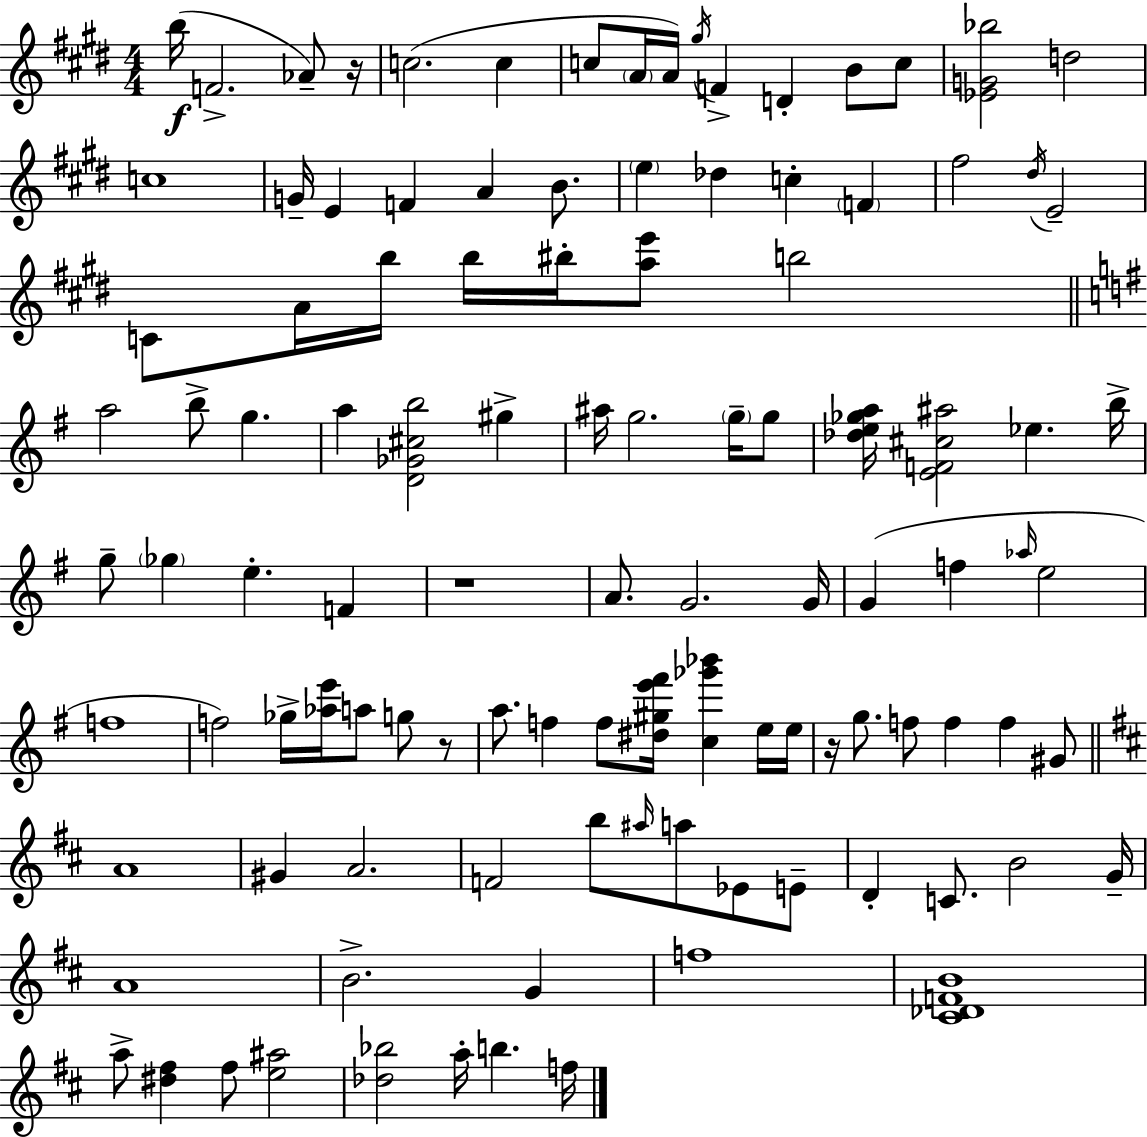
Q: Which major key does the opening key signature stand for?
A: E major